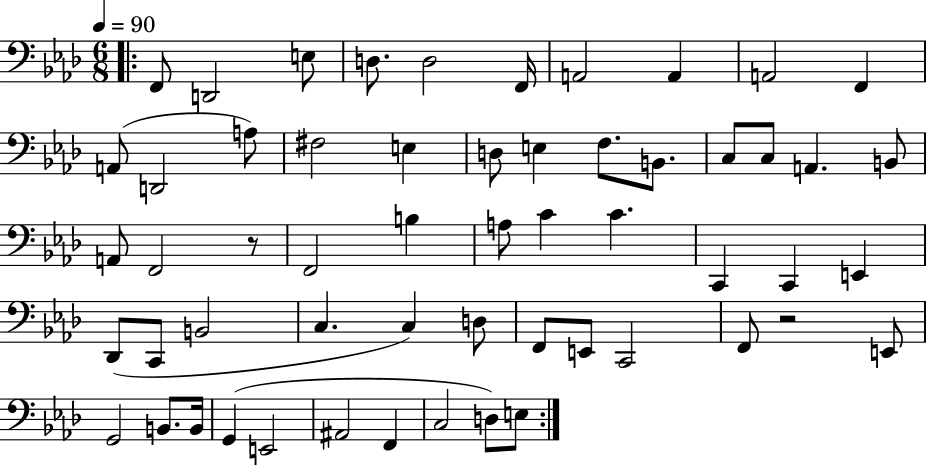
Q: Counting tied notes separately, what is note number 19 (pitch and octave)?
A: B2